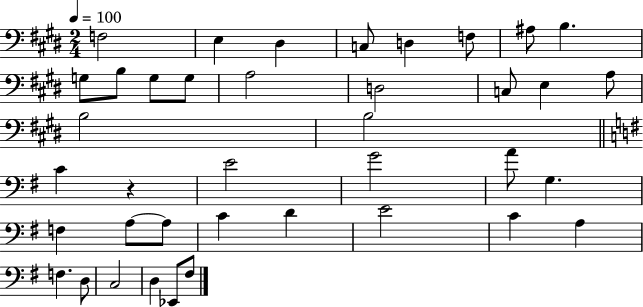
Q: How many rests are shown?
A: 1